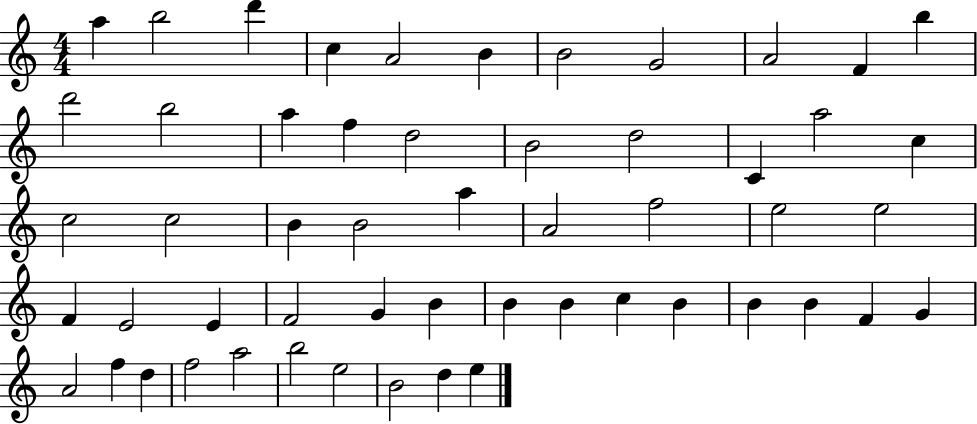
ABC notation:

X:1
T:
M:4/4
L:1/8
K:C
a2 b4 d'2 | c2 A4 B2 | B4 G4 | A4 F2 b2 |
d'4 b4 | a2 f2 d4 | B4 d4 | C2 a4 c2 |
c4 c4 | B2 B4 a2 | A4 f4 | e4 e4 |
F2 E4 E2 | F4 G2 B2 | B2 B2 c2 B2 | B2 B2 F2 G2 |
A4 f2 d2 | f4 a4 | b4 e4 | B4 d2 e2 |]